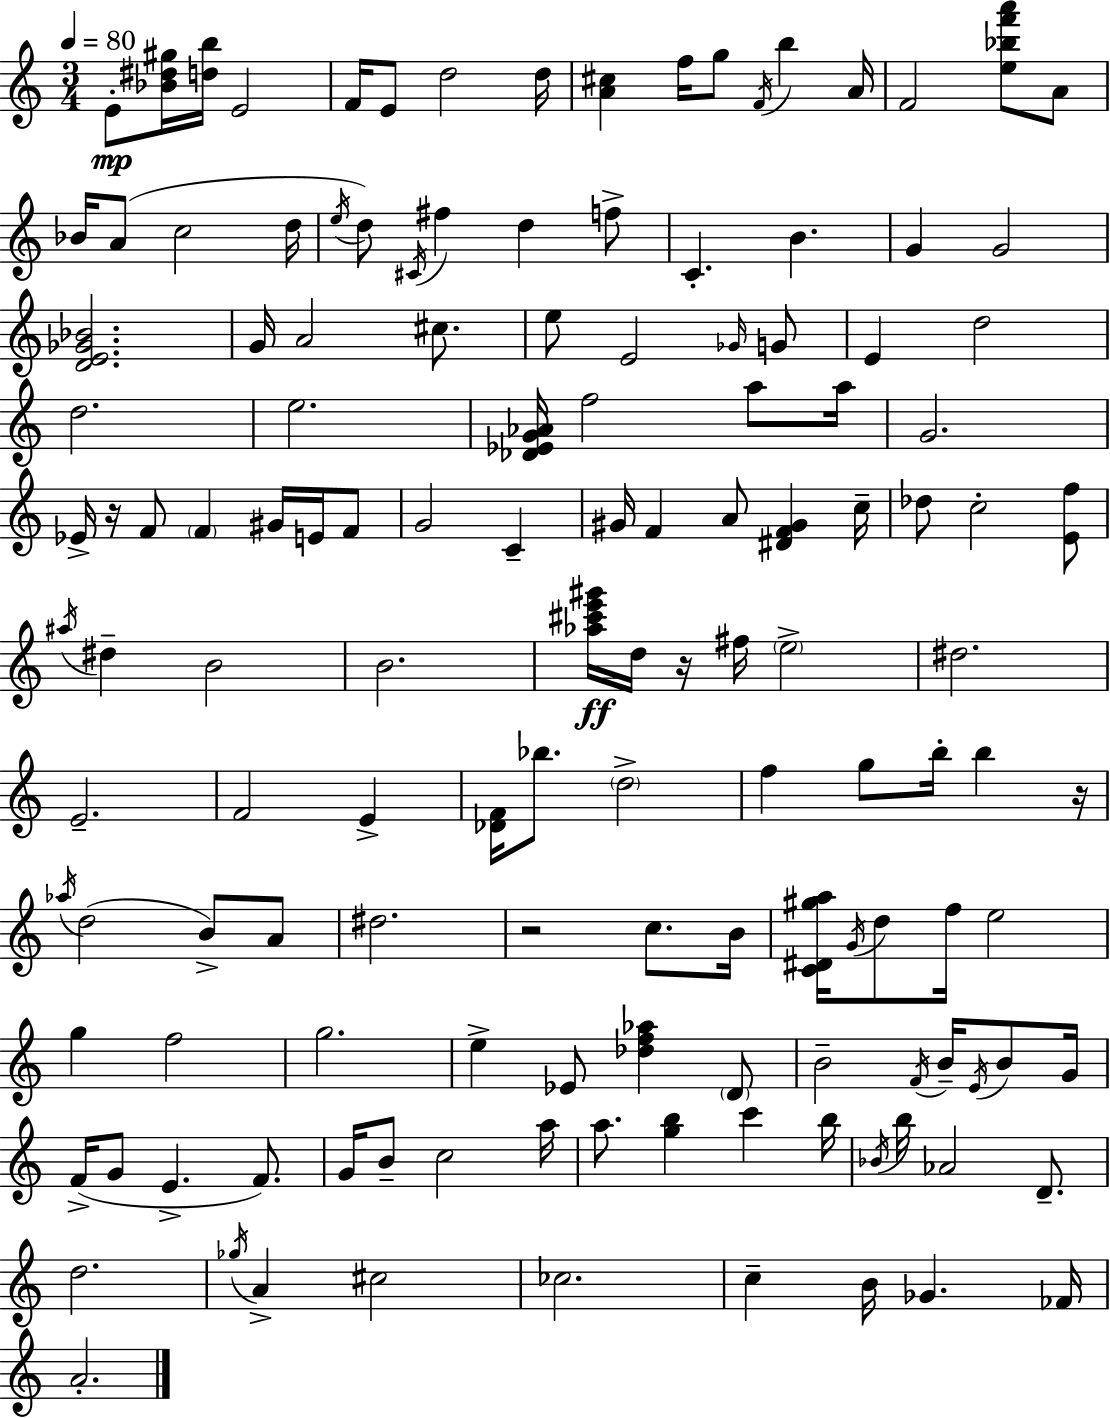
{
  \clef treble
  \numericTimeSignature
  \time 3/4
  \key a \minor
  \tempo 4 = 80
  e'8-.\mp <bes' dis'' gis''>16 <d'' b''>16 e'2 | f'16 e'8 d''2 d''16 | <a' cis''>4 f''16 g''8 \acciaccatura { f'16 } b''4 a'16 | f'2 <e'' bes'' f''' a'''>8 a'8 | \break bes'16 a'8( c''2 d''16 | \acciaccatura { e''16 } d''8) \acciaccatura { cis'16 } fis''4 d''4 f''8-> | c'4.-. b'4. | g'4 g'2 | \break <d' e' ges' bes'>2. | g'16 a'2 cis''8. | e''8 e'2 \grace { ges'16 } g'8 | e'4 d''2 | \break d''2. | e''2. | <des' ees' g' aes'>16 f''2 a''8 a''16 | g'2. | \break ees'16-> r16 f'8 \parenthesize f'4 gis'16 e'16 f'8 | g'2 c'4-- | gis'16 f'4 a'8 <dis' f' gis'>4 c''16-- | des''8 c''2-. <e' f''>8 | \break \acciaccatura { ais''16 } dis''4-- b'2 | b'2. | <aes'' cis''' e''' gis'''>16\ff d''16 r16 fis''16 \parenthesize e''2-> | dis''2. | \break e'2.-- | f'2 e'4-> | <des' f'>16 bes''8. \parenthesize d''2-> | f''4 g''8 b''16-. b''4 r16 | \break \acciaccatura { aes''16 }( d''2 b'8->) a'8 | dis''2. | r2 c''8. b'16 | <c' dis' gis'' a''>16 \acciaccatura { g'16 } d''8 f''16 e''2 | \break g''4 f''2 | g''2. | e''4-> ees'8 <des'' f'' aes''>4 \parenthesize d'8 | b'2-- \acciaccatura { f'16 } b'16-- \acciaccatura { e'16 } b'8 g'16 | \break f'16->( g'8 e'4.-> f'8.) | g'16 b'8-- c''2 a''16 | a''8. <g'' b''>4 c'''4 b''16 | \acciaccatura { bes'16 } b''16 aes'2 d'8.-- | \break d''2. | \acciaccatura { ges''16 } a'4-> cis''2 | ces''2. | c''4-- b'16 ges'4. fes'16 | \break a'2.-. | \bar "|."
}